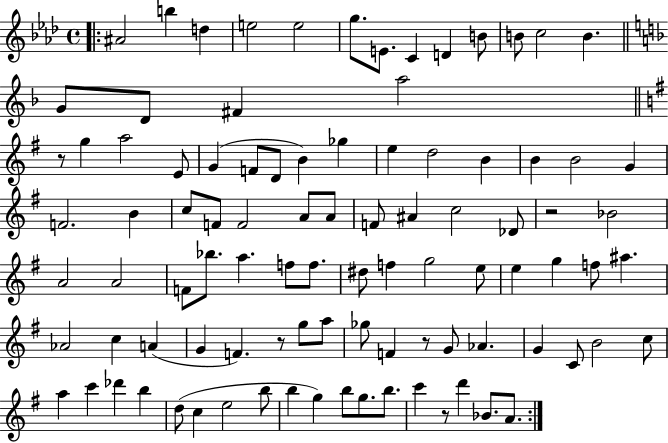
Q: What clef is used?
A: treble